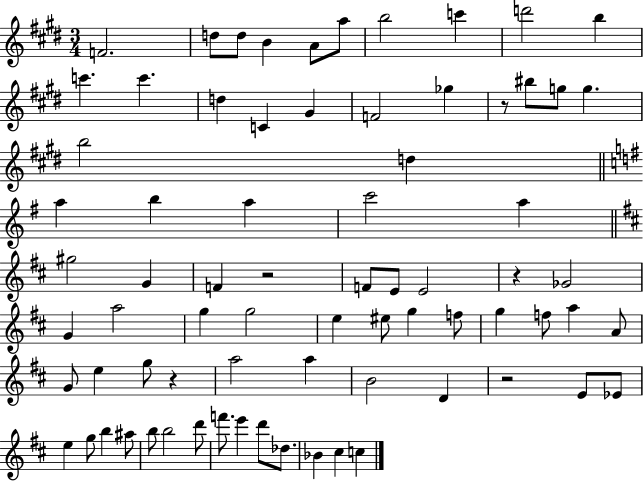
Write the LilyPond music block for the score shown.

{
  \clef treble
  \numericTimeSignature
  \time 3/4
  \key e \major
  f'2. | d''8 d''8 b'4 a'8 a''8 | b''2 c'''4 | d'''2 b''4 | \break c'''4. c'''4. | d''4 c'4 gis'4 | f'2 ges''4 | r8 bis''8 g''8 g''4. | \break b''2 d''4 | \bar "||" \break \key g \major a''4 b''4 a''4 | c'''2 a''4 | \bar "||" \break \key d \major gis''2 g'4 | f'4 r2 | f'8 e'8 e'2 | r4 ges'2 | \break g'4 a''2 | g''4 g''2 | e''4 eis''8 g''4 f''8 | g''4 f''8 a''4 a'8 | \break g'8 e''4 g''8 r4 | a''2 a''4 | b'2 d'4 | r2 e'8 ees'8 | \break e''4 g''8 b''4 ais''8 | b''8 b''2 d'''8 | f'''8. e'''4 d'''8 des''8. | bes'4 cis''4 c''4 | \break \bar "|."
}